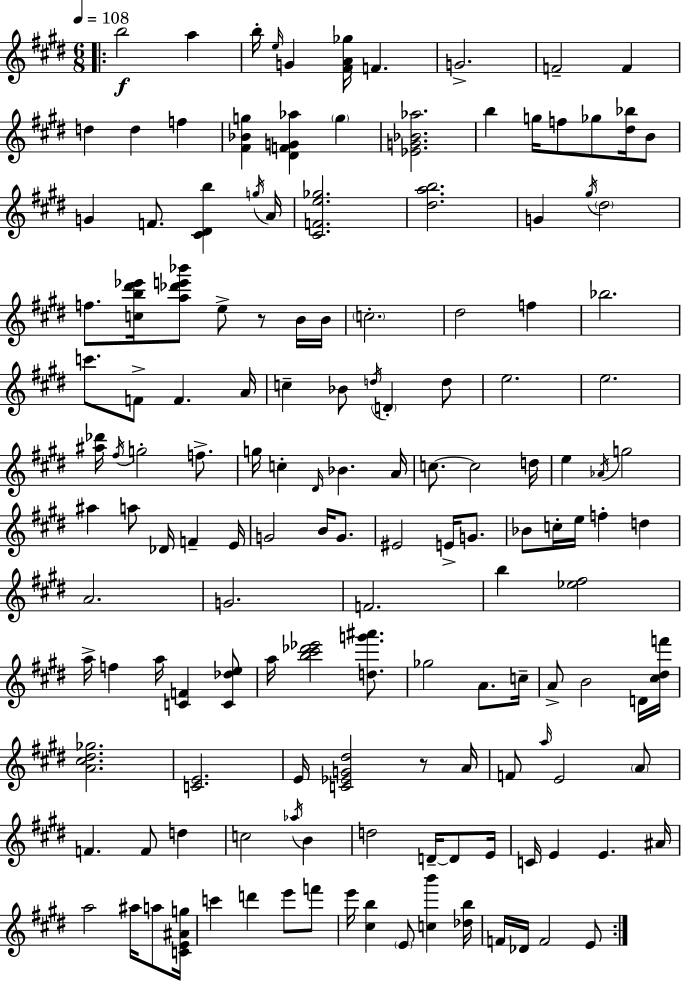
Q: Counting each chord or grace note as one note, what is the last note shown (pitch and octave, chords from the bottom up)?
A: E4